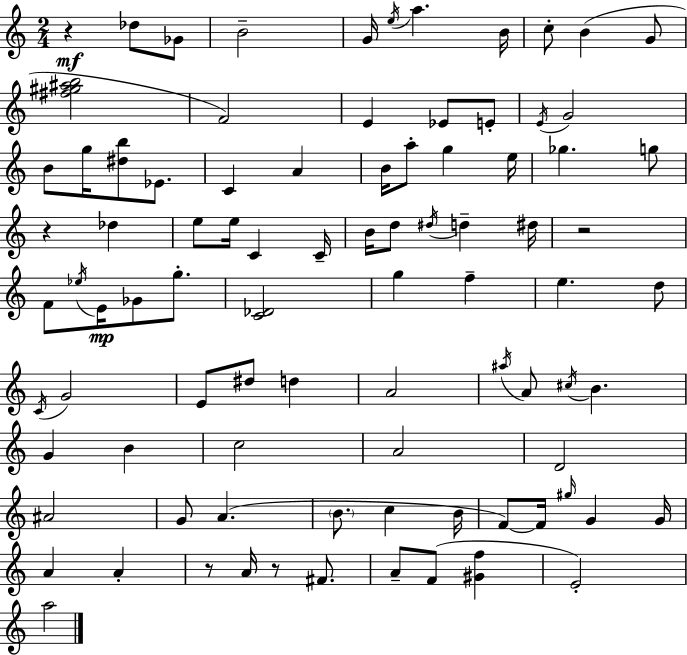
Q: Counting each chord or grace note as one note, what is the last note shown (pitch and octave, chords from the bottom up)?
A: A5